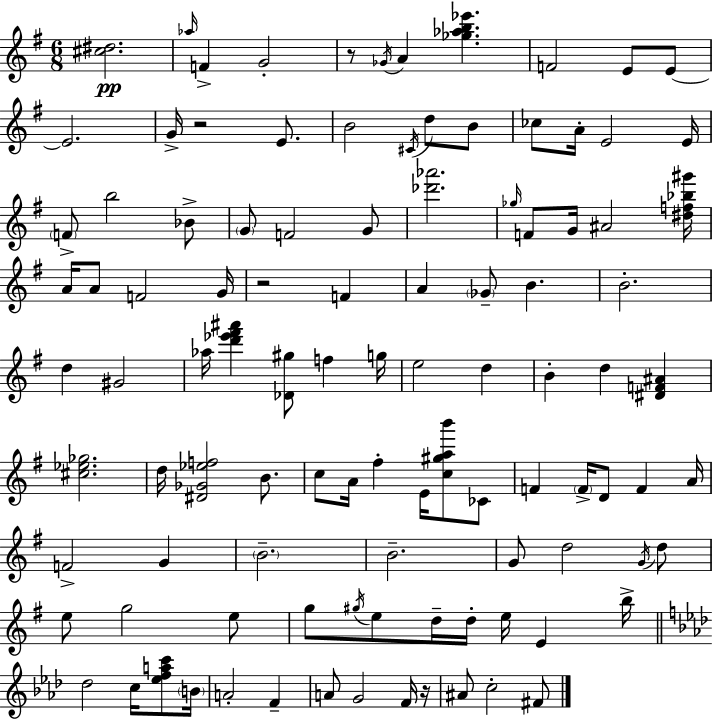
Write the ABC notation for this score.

X:1
T:
M:6/8
L:1/8
K:G
!pp![^c^d]6 | {_a/2} !accent!=F2 .G4 | z {/_G/2} A2 [_g_ab_e']3 | =F4 E E- |
E6 | !accent!G/2 z4 E3/2 | B4 {/^C/2} d B | _c .A/2 E4 E/2 |
!accent!=F b4 !accent!_B | G =F4 G | [_d'_a']6 | {_g/2} =F =G/2 ^A4 [^d=f_b^g']/2 |
A/2 A =F4 G/2 | z4 =F2 | A2 !tenuto!_G B3 | .B6 |
d2 ^G4 | _a/2 [d'_e'f'^a']2 [_D^g] =f2 =g/2 | e4 d2 | .B2 d2 [^D=F^A]2 |
[^c_e_g]6 | d/2 [^D_G_e=f]4 B3/2 | c A/2 .f2 E/2 [c^gab'] _C | =F2 !accent!=F/2 D =F2 A/2 |
!accent!=F4 G2 | !tenuto!B6 | !tenuto!B6 | G d4 {/G/2} d |
e g4 e | g {/^g/2} e !tenuto!d/2 .d/2 e/2 E2 !accent!b/2 ||
K:Ab
d4 c/2 [ef=ac'] =B/2 | .=A4 !tenuto!F2 | =A G4 F/2 z/2 | ^A .c4 ^F |]